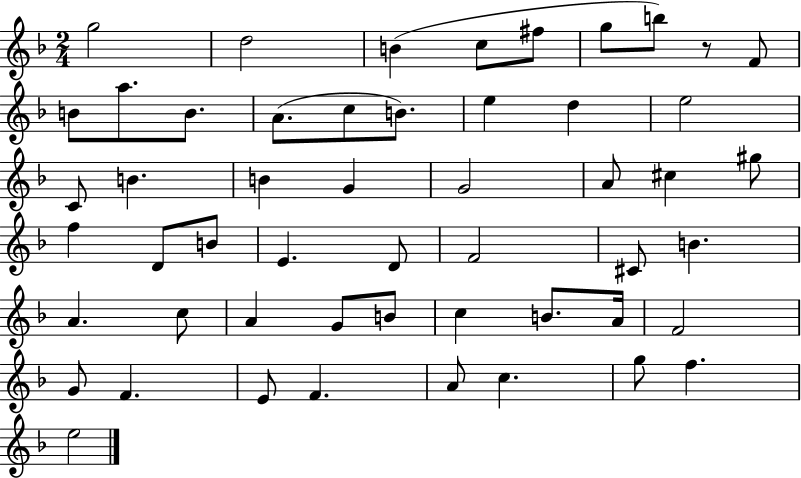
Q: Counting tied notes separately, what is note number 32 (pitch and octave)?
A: C#4